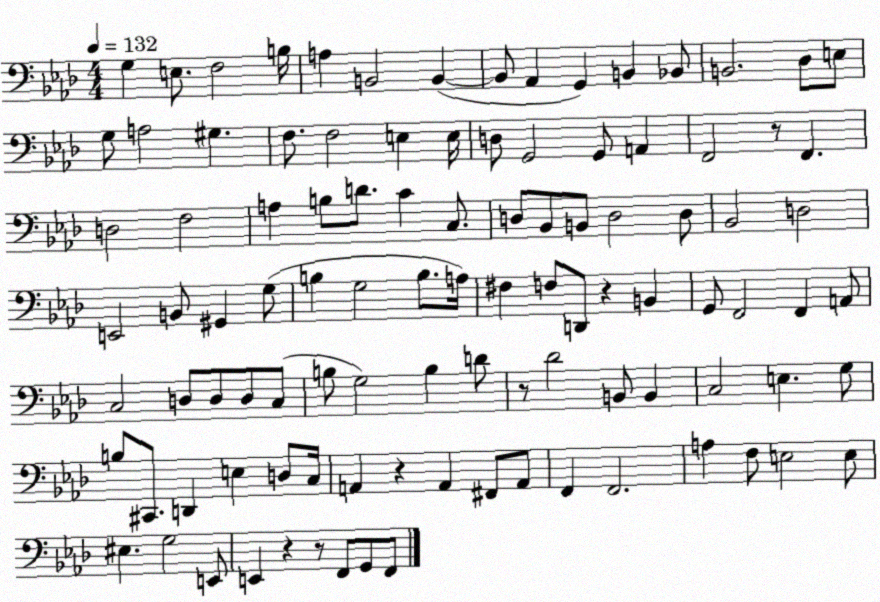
X:1
T:
M:4/4
L:1/8
Q:1/4=132
K:Ab clef=bass
G,2 =E,3/2 F,4 =B,/2 | =A,2 =B,,4 (=B,,2- | =B,, A,,2 G,,2) =B,,2 _B,, | =B,,6 D, =E, |
G, =A,4 ^G,3 | F,3/2 F,4 =E,2 =E,/2 | =D, G,,4 G,, =A,,2 | F,,4 z F,,3 |
=D,4 F,4 | =A,2 =B, =D3/2 C2 C,3/2 | =D, B,, =B,, =D,4 =D, | B,,4 =D,4 |
=E,,4 =B,, ^G,,2 (=G, | =B,2 G,4 =B,3/2 =A,/2) | ^F,2 =F, =D,, z2 =B,,2 | G,, F,,4 F,,2 =A,, |
C,4 =D, =D, =D, (C, | =B, G,4) =B,2 =D | z D4 =B,, =B,,2 | C,4 =E,3 G, |
=B, ^C,,3/2 =D,,2 =E,2 =D, =C,/2 | =A,,2 z2 =A,,2 ^F,, =A,, | F,,2 F,,6 | =A,2 F, =E,4 =E, |
^E,3 G,4 =E,, | =E,,2 z2 z F,, G,, F,, |]